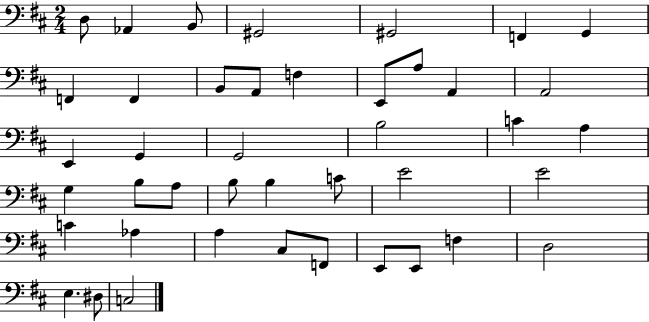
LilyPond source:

{
  \clef bass
  \numericTimeSignature
  \time 2/4
  \key d \major
  d8 aes,4 b,8 | gis,2 | gis,2 | f,4 g,4 | \break f,4 f,4 | b,8 a,8 f4 | e,8 a8 a,4 | a,2 | \break e,4 g,4 | g,2 | b2 | c'4 a4 | \break g4 b8 a8 | b8 b4 c'8 | e'2 | e'2 | \break c'4 aes4 | a4 cis8 f,8 | e,8 e,8 f4 | d2 | \break e4. dis8 | c2 | \bar "|."
}